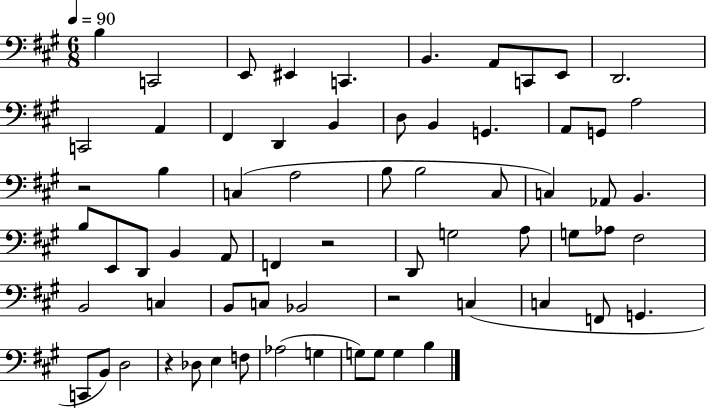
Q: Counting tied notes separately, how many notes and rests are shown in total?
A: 67